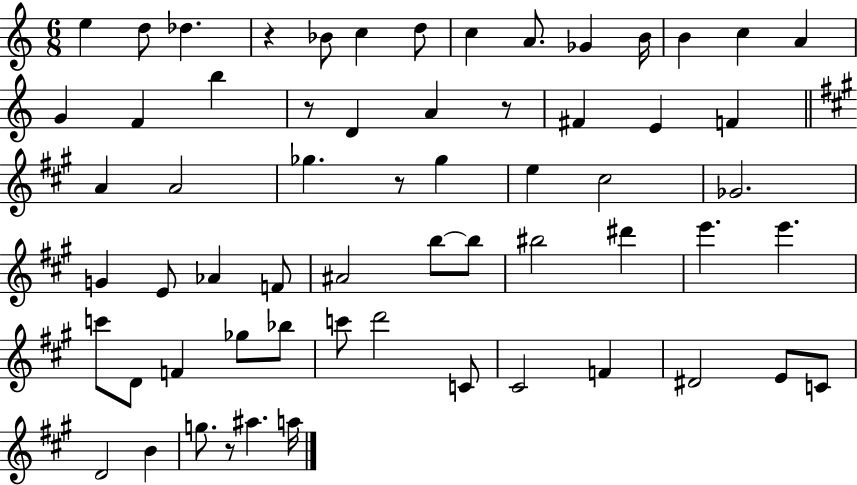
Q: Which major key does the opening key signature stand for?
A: C major